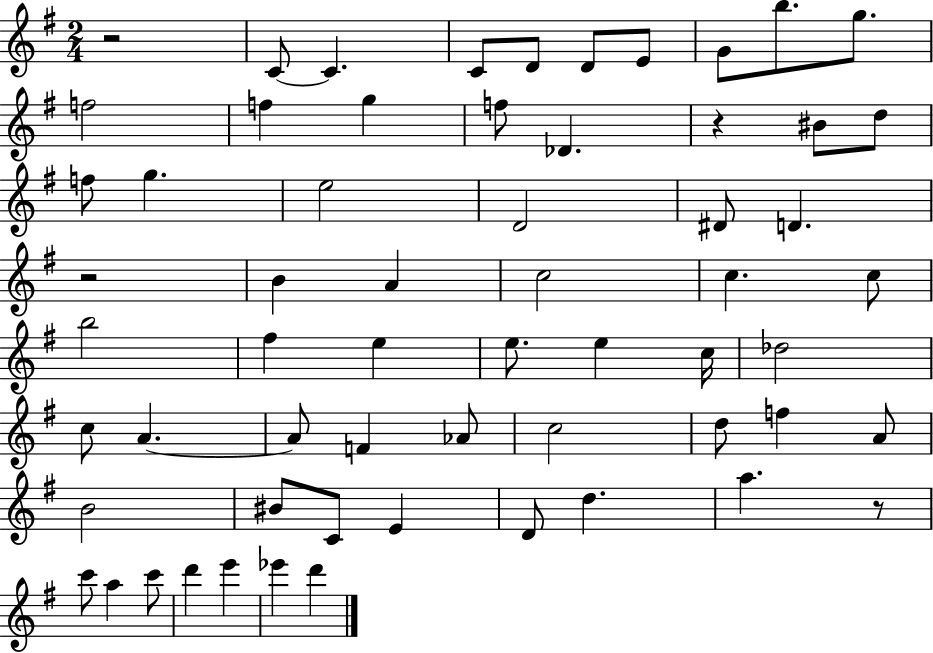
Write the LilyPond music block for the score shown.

{
  \clef treble
  \numericTimeSignature
  \time 2/4
  \key g \major
  r2 | c'8~ c'4. | c'8 d'8 d'8 e'8 | g'8 b''8. g''8. | \break f''2 | f''4 g''4 | f''8 des'4. | r4 bis'8 d''8 | \break f''8 g''4. | e''2 | d'2 | dis'8 d'4. | \break r2 | b'4 a'4 | c''2 | c''4. c''8 | \break b''2 | fis''4 e''4 | e''8. e''4 c''16 | des''2 | \break c''8 a'4.~ | a'8 f'4 aes'8 | c''2 | d''8 f''4 a'8 | \break b'2 | bis'8 c'8 e'4 | d'8 d''4. | a''4. r8 | \break c'''8 a''4 c'''8 | d'''4 e'''4 | ees'''4 d'''4 | \bar "|."
}